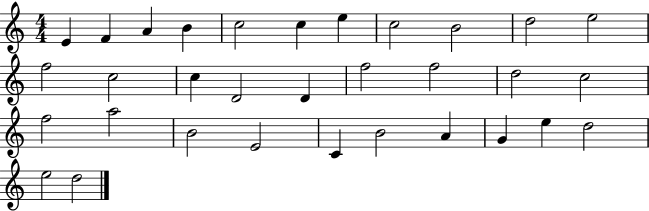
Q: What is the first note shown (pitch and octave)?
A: E4